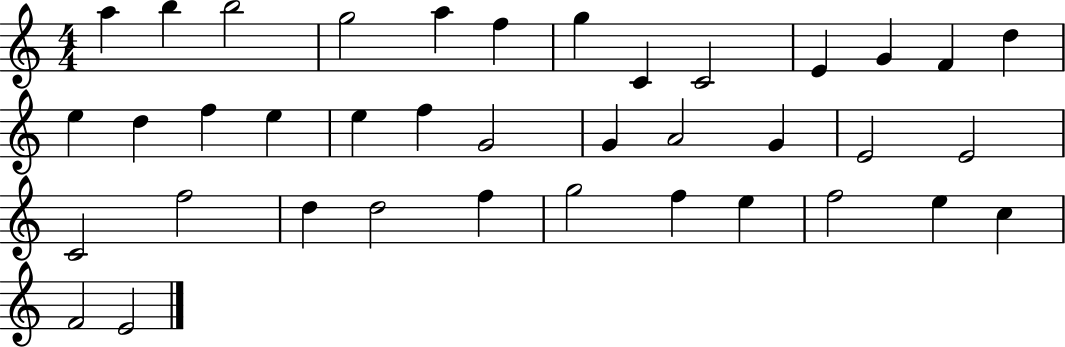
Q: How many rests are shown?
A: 0